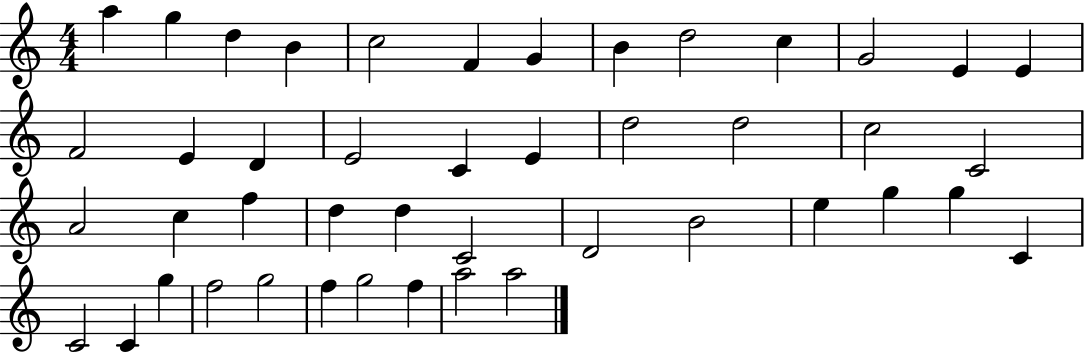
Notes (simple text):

A5/q G5/q D5/q B4/q C5/h F4/q G4/q B4/q D5/h C5/q G4/h E4/q E4/q F4/h E4/q D4/q E4/h C4/q E4/q D5/h D5/h C5/h C4/h A4/h C5/q F5/q D5/q D5/q C4/h D4/h B4/h E5/q G5/q G5/q C4/q C4/h C4/q G5/q F5/h G5/h F5/q G5/h F5/q A5/h A5/h